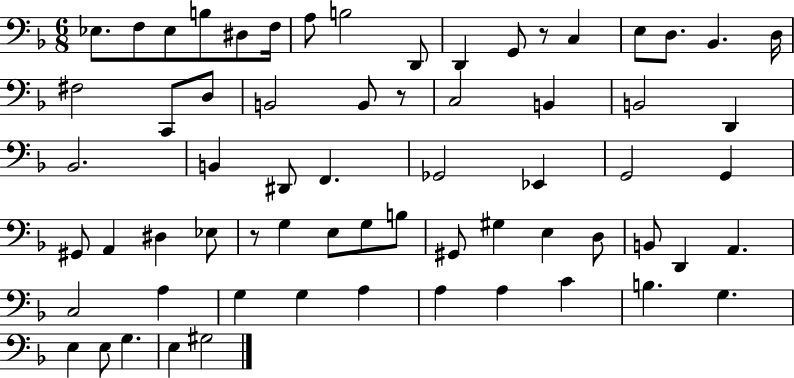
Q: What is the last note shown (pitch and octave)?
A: G#3